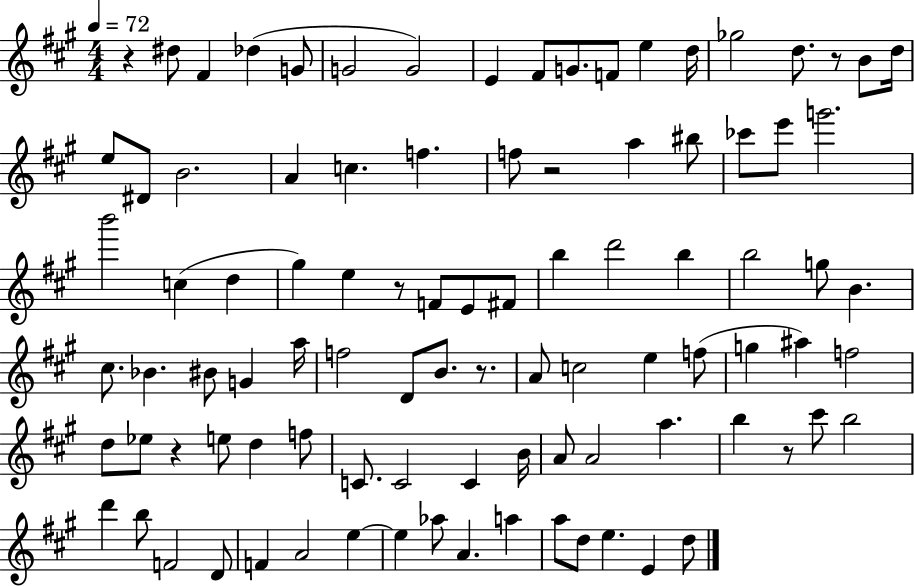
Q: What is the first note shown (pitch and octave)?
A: D#5